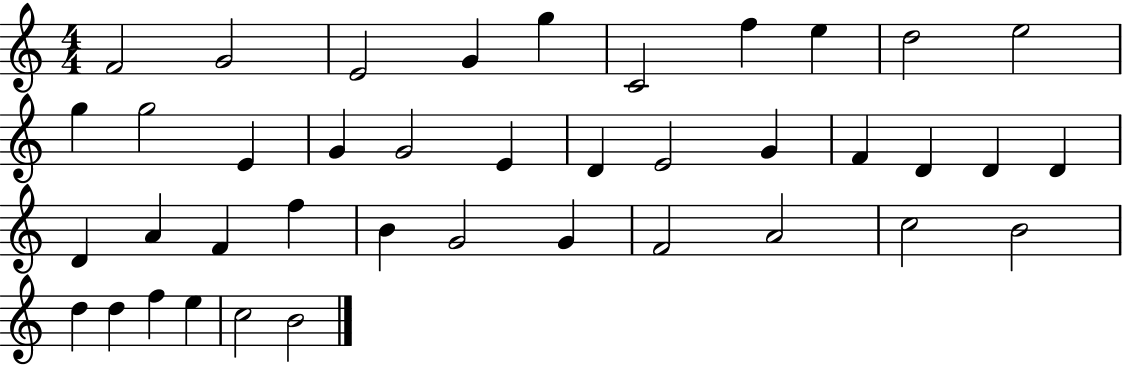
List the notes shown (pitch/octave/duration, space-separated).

F4/h G4/h E4/h G4/q G5/q C4/h F5/q E5/q D5/h E5/h G5/q G5/h E4/q G4/q G4/h E4/q D4/q E4/h G4/q F4/q D4/q D4/q D4/q D4/q A4/q F4/q F5/q B4/q G4/h G4/q F4/h A4/h C5/h B4/h D5/q D5/q F5/q E5/q C5/h B4/h